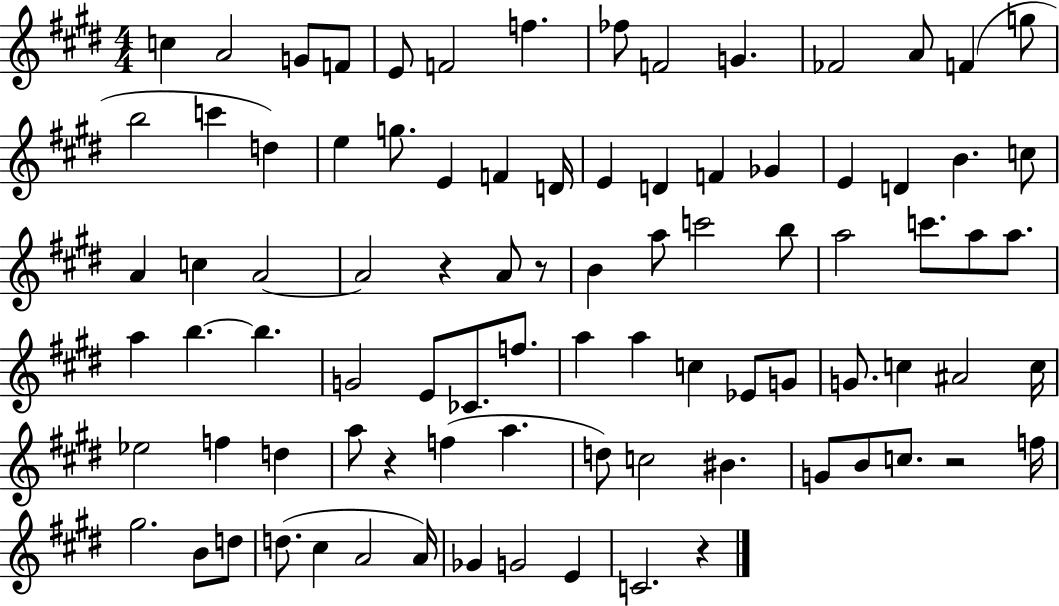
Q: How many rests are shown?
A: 5